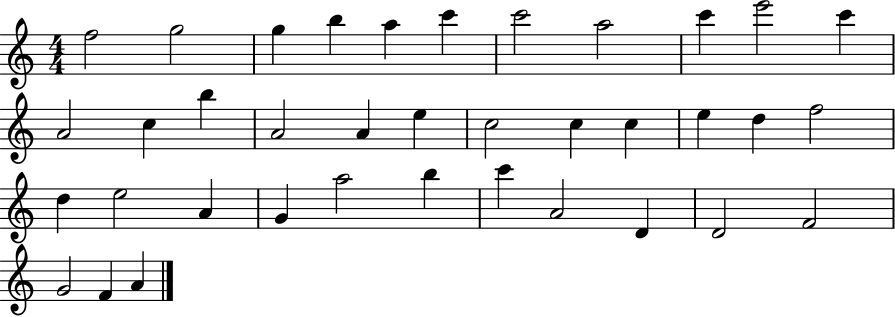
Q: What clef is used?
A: treble